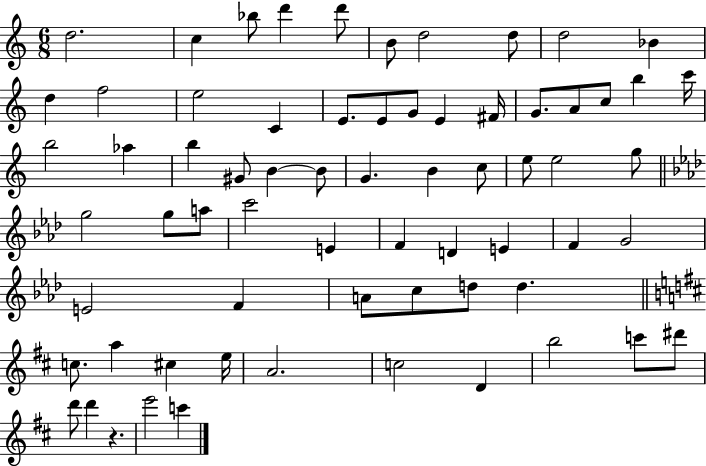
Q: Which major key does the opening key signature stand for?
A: C major